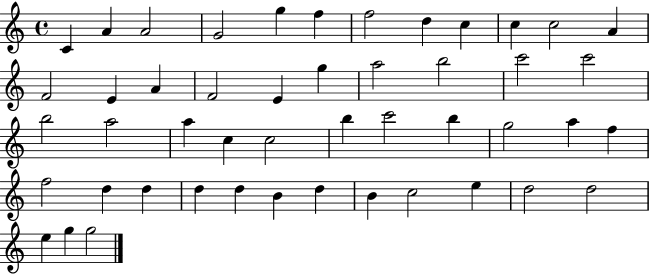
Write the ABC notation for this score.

X:1
T:
M:C
L:1/8
K:C
C2 A2 A4 | G4 g2 f2 | f4 d2 c2 | c2 c4 A2 |
F4 E2 A2 | F4 E2 g2 | a4 b4 | c'4 c'4 |
b4 a4 | a2 c2 c4 | b2 c'4 b2 | g4 a2 f2 |
f4 d2 d2 | d2 d2 B2 d2 | B2 c4 e2 | d4 d4 |
e2 g2 g4 |]